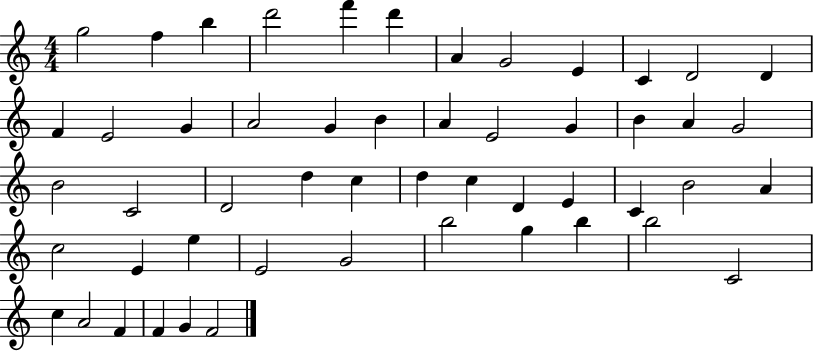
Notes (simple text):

G5/h F5/q B5/q D6/h F6/q D6/q A4/q G4/h E4/q C4/q D4/h D4/q F4/q E4/h G4/q A4/h G4/q B4/q A4/q E4/h G4/q B4/q A4/q G4/h B4/h C4/h D4/h D5/q C5/q D5/q C5/q D4/q E4/q C4/q B4/h A4/q C5/h E4/q E5/q E4/h G4/h B5/h G5/q B5/q B5/h C4/h C5/q A4/h F4/q F4/q G4/q F4/h